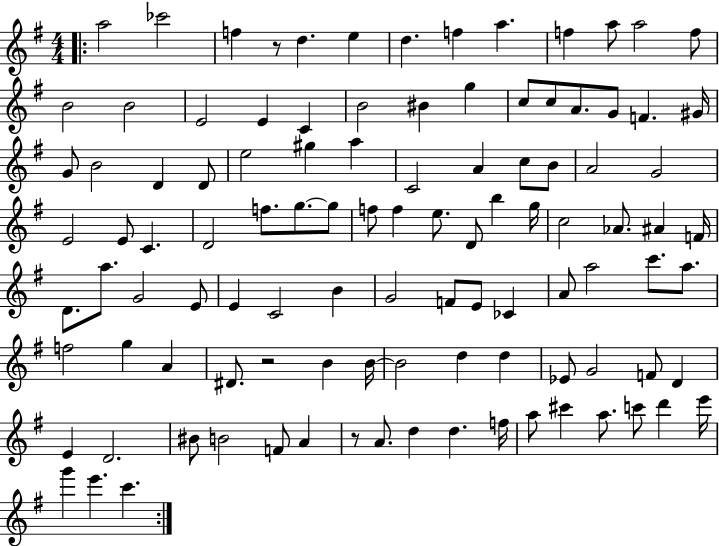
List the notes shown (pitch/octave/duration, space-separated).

A5/h Cb6/h F5/q R/e D5/q. E5/q D5/q. F5/q A5/q. F5/q A5/e A5/h F5/e B4/h B4/h E4/h E4/q C4/q B4/h B#4/q G5/q C5/e C5/e A4/e. G4/e F4/q. G#4/s G4/e B4/h D4/q D4/e E5/h G#5/q A5/q C4/h A4/q C5/e B4/e A4/h G4/h E4/h E4/e C4/q. D4/h F5/e. G5/e. G5/e F5/e F5/q E5/e. D4/e B5/q G5/s C5/h Ab4/e. A#4/q F4/s D4/e. A5/e. G4/h E4/e E4/q C4/h B4/q G4/h F4/e E4/e Cb4/q A4/e A5/h C6/e. A5/e. F5/h G5/q A4/q D#4/e. R/h B4/q B4/s B4/h D5/q D5/q Eb4/e G4/h F4/e D4/q E4/q D4/h. B#4/e B4/h F4/e A4/q R/e A4/e. D5/q D5/q. F5/s A5/e C#6/q A5/e. C6/e D6/q E6/s G6/q E6/q. C6/q.